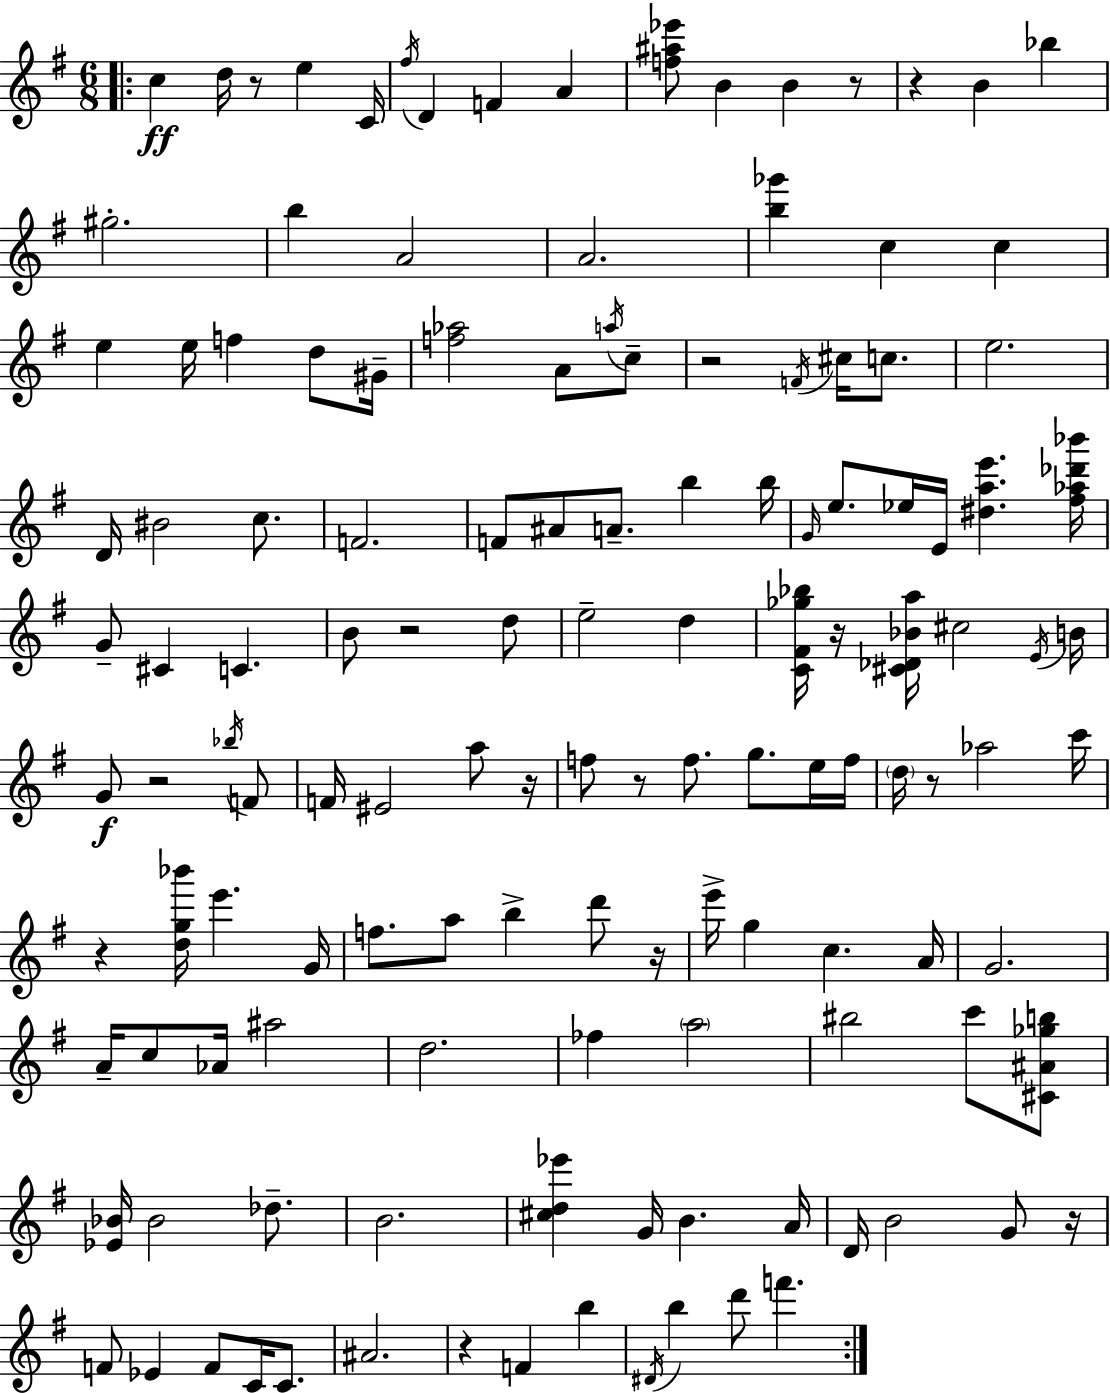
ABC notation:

X:1
T:
M:6/8
L:1/8
K:G
|: !ff!c2 d/2 z e2 C/2 | {/f/2} D2 =F2 A2 | [=f^a_e'] B2 B2 z | z2 B2 _b2 |
.^g6 | b2 A4 | A6 | [b_g']2 c2 c2 |
e2 e/2 =f2 d !tenuto!^G/2 | [=f_a]4 =A {/=a/2} !tenuto!c | z4 {/=F/2} ^c/2 =c3/2 | e6 |
D/2 ^B4 c3/2 | =F6 | =F ^A !tenuto!=A3/2 b2 b/2 | {G/2} e3/2 _e/2 =E/2 [^da=e']3 [f_a_d'_b']/2 |
!tenuto!G ^C2 =C3 | B z4 d | !tenuto!e4 d2 | [CF_g_b]/2 z/2 [^C_D_Ba]/2 ^c4 {/E/2} =B/2 |
!f!G z4 {/_b/2} =F | =F/2 ^E4 a z/2 | =f z =f3/2 g3/2 e/2 =f/2 | d/2 z _a4 c'/2 |
z2 [dg_b']/2 e'3 G/2 | =f3/2 a !accent!b2 d' z/2 | !accent!e'/2 g2 c3 A/2 | G6 |
!tenuto!A/2 c _A/2 ^a4 | d6 | _f2 a4 | ^b4 c' [^C^A_g=b] |
[_E_B]/2 _B4 !tenuto!_d3/2 | B6 | [^cd_e']2 G/2 B3 A/2 | D/2 B4 G z/2 |
=F _E2 =F C/2 C3/2 | ^A6 | z2 =F2 b2 | {/^D/2} b2 =d' =f'3 :|